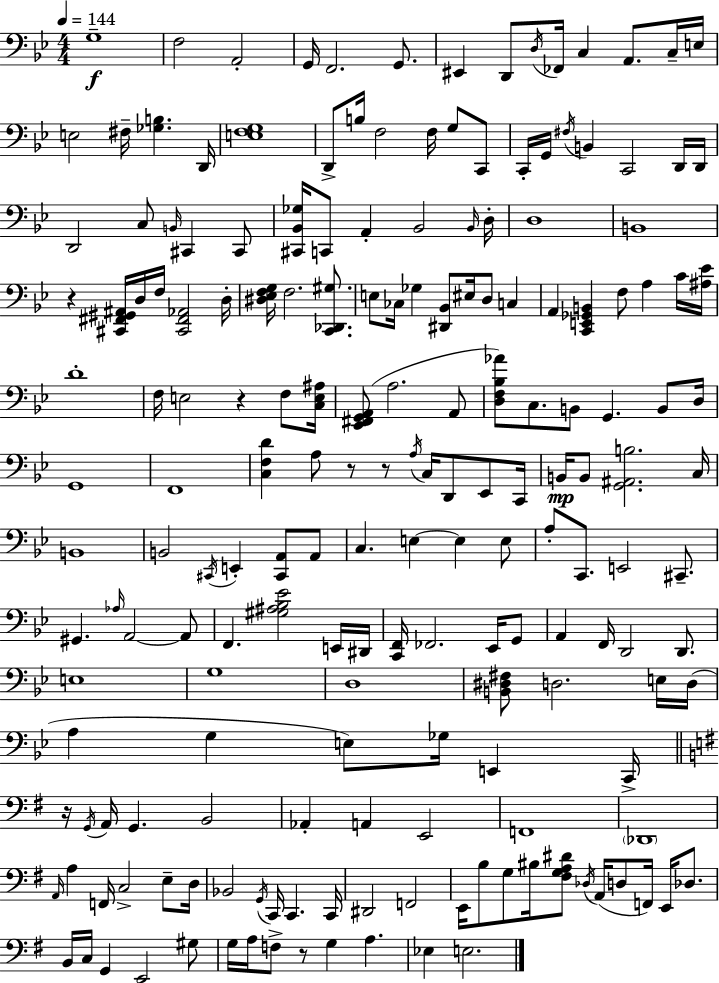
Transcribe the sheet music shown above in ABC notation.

X:1
T:
M:4/4
L:1/8
Q:1/4=144
K:Bb clef=bass
!f!!tenuto!G,8 | F,4 .A,,4 | G,,/2 F,,6 G,,3/2 | ^E,,2 D,, {/D,/2} _F,,/2 C,2 A,,3/2 !tenuto!C,/2 =E,/2 |
=E,4 !tenuto!^F,/2 [_G,=B,]3 D,,/2 | [=E,F,G,]8 | !accent!D,, =B,/2 F,4 F,/2 G, C,, | .C,,/2 G,,/2 {/^F,/2} =B,,2 C,,4 D,,/2 D,,/2 |
D,,4 C, {=B,,/2} ^C,,2 ^C,, | [^C,,B,,_G,]/2 =C,, .A,,2 B,,4 {B,,/2} .D,/2 | D,8 | =B,,8 |
z2 [^C,,^F,,^G,,^A,,]/2 D,/2 =F,/2 [^C,,^F,,_A,,]4 .D,/2 | [^D,E,F,G,]/2 F,6 [C,,_D,,^G,]3/2 | =E, _C,/2 _G,2 [^D,,B,,] ^E,/2 =D, =C,2 | A,,2 [C,,=E,,_G,,=B,,]2 F, A,2 C/2 [^A,_E]/2 |
.D8 | F,/2 =E,4 z2 F, [C,=E,^A,]/2 | ([E,,^F,,G,,A,,] A,6 A,, | [D,F,B,_A]) C,3/2 =B,, G,,3 =B,, D,/2 |
G,,8 | F,,8 | [C,F,D]2 A, z z {/A,/2} C,/2 D,, E,, C,,/2 | !mp!=B,,/2 =B,, [G,,^A,,=B,]6 C,/2 |
=B,,8 | =B,,4 {/^C,,/2} .=E,,2 [^C,,A,,] A,, | C,3 =E,2- =E,2 =E, | .A, C,,3/2 =E,,4 !tenuto!^C,,3/2 |
^G,,3 {_A,/2} =A,,4- =A,, | F,,3 [^G,^A,B,E]4 =E,,/2 ^D,,/2 | [C,,F,,]/2 _F,,6 E,,/2 G,, | A,,2 F,,/2 D,,4 D,,3/2 |
=E,8 | G,8 | D,8 | [=B,,^D,^F,] =D,6 =E,/2 (=D,/2 |
A,2 G,2 =E,) _G,/2 =E,,2 !accent!C,,/2 ||
K:Em clef=bass
z/2 {/G,,/2} A,,/2 G,,3 B,,4 | ._A,,2 =A,,2 E,,4 | =F,,8 | _D,,8 |
{A,,/2} A,2 =F,,/2 !accent!C,4 !tenuto!E, D,/2 | _B,,4 {/G,,/2} C,,/2 C,,3 C,,/2 | ^D,,4 =F,,4 | E,,/2 B, G, ^B,/2 [F,G,A,^D] {/_D,/2} (A,,/2 =D, =F,,/2) E,,/2 _D,3/2 |
B,,/2 C,/2 G,,2 E,,4 ^G, | G,/2 A,/2 !accent!=F, z G,2 A,3 | _E,2 =E,6 |]